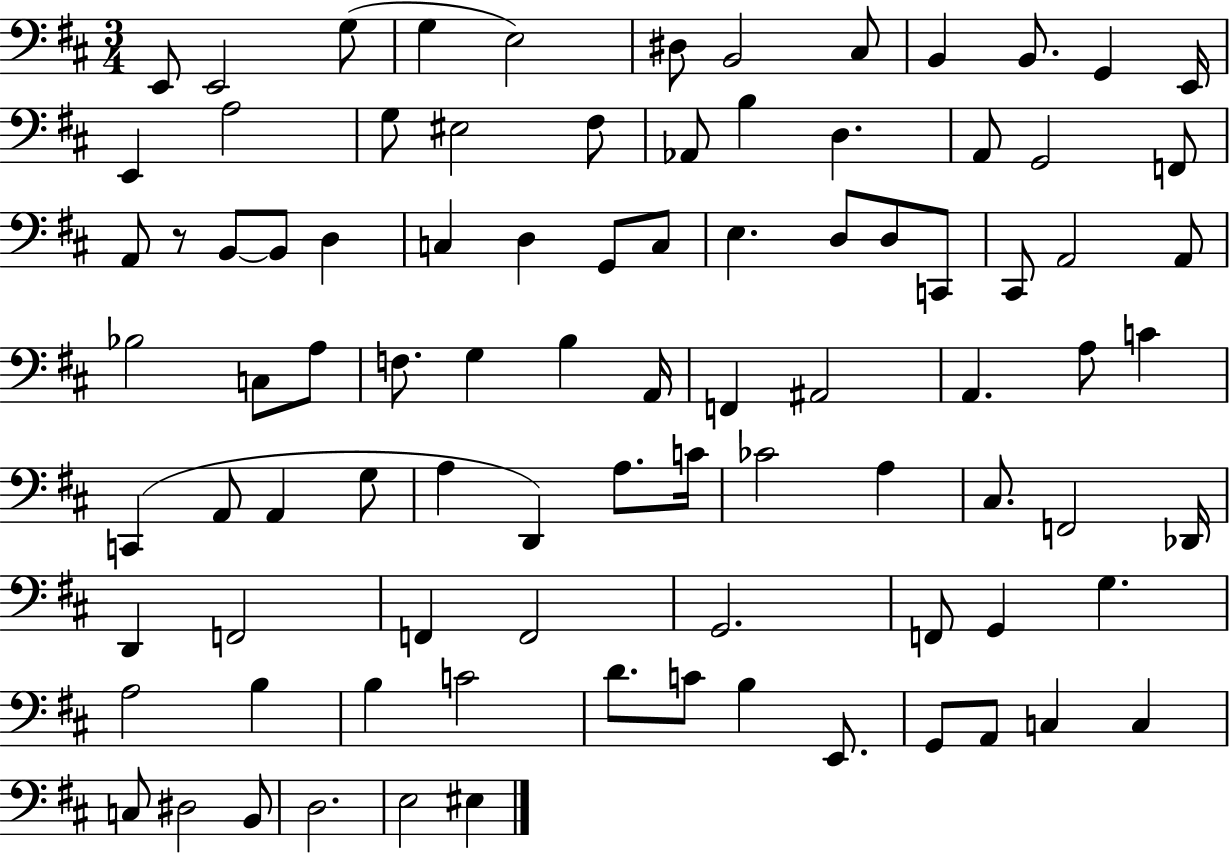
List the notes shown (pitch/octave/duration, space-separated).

E2/e E2/h G3/e G3/q E3/h D#3/e B2/h C#3/e B2/q B2/e. G2/q E2/s E2/q A3/h G3/e E#3/h F#3/e Ab2/e B3/q D3/q. A2/e G2/h F2/e A2/e R/e B2/e B2/e D3/q C3/q D3/q G2/e C3/e E3/q. D3/e D3/e C2/e C#2/e A2/h A2/e Bb3/h C3/e A3/e F3/e. G3/q B3/q A2/s F2/q A#2/h A2/q. A3/e C4/q C2/q A2/e A2/q G3/e A3/q D2/q A3/e. C4/s Cb4/h A3/q C#3/e. F2/h Db2/s D2/q F2/h F2/q F2/h G2/h. F2/e G2/q G3/q. A3/h B3/q B3/q C4/h D4/e. C4/e B3/q E2/e. G2/e A2/e C3/q C3/q C3/e D#3/h B2/e D3/h. E3/h E#3/q